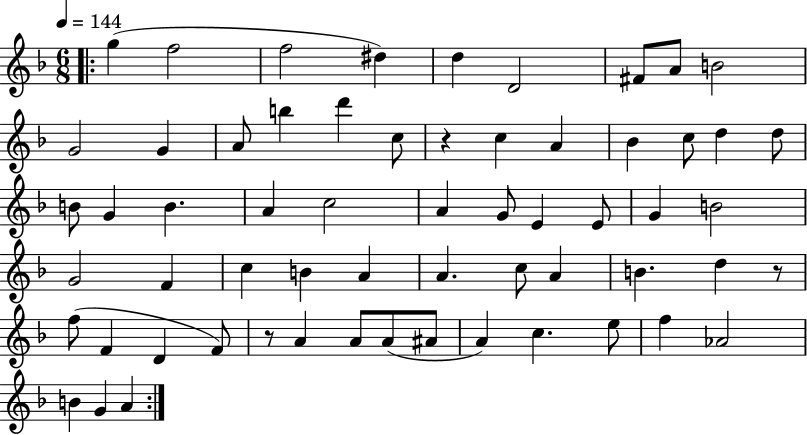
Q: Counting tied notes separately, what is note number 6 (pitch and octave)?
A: D4